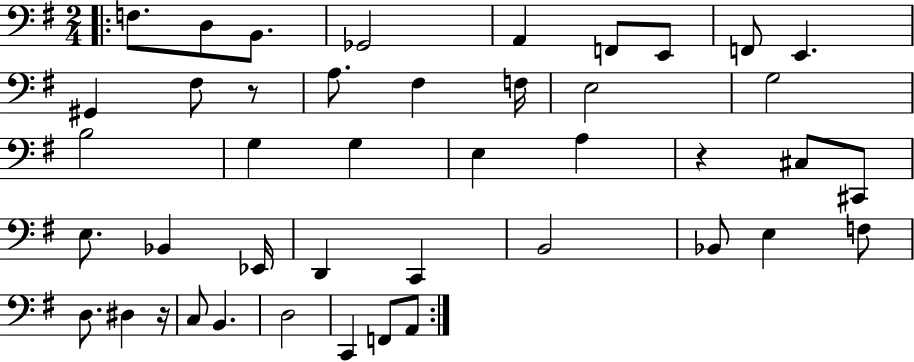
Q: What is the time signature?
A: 2/4